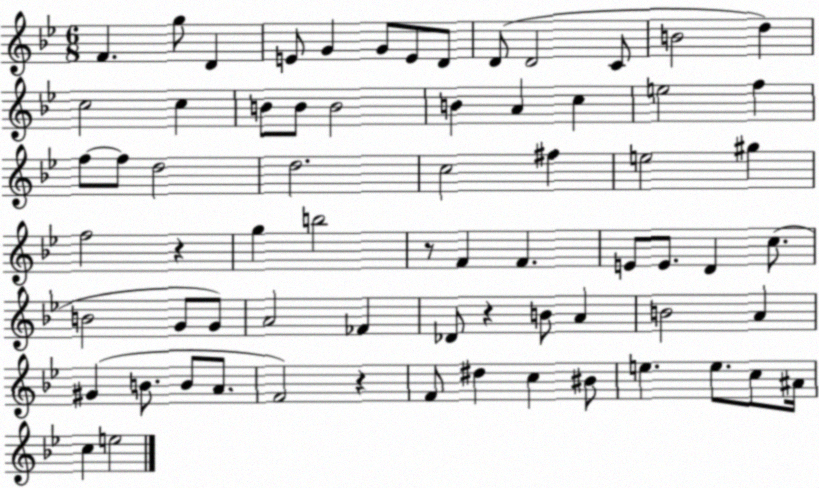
X:1
T:
M:6/8
L:1/8
K:Bb
F3 g D2 | =E G2 G =E D | (D D4 C | =B4 d2) |
c4 c2 | =B =B =B4 | =B2 A2 c2 | =e4 f2 |
f- f d4 | d6 | c4 ^f2 | =e4 ^g2 |
f4 z2 | g2 =b4 | z F2 F3 | =E =E3/2 D2 (c3/2 |
=B4 G G) | A4 _F2 | _D z2 =B A2 | =B4 A2 |
(^G2 =B3/2 =B A3/2 | F4) z2 | F ^d2 c2 ^B | =e3 =e3/2 c ^A/2 |
c2 =e4 |]